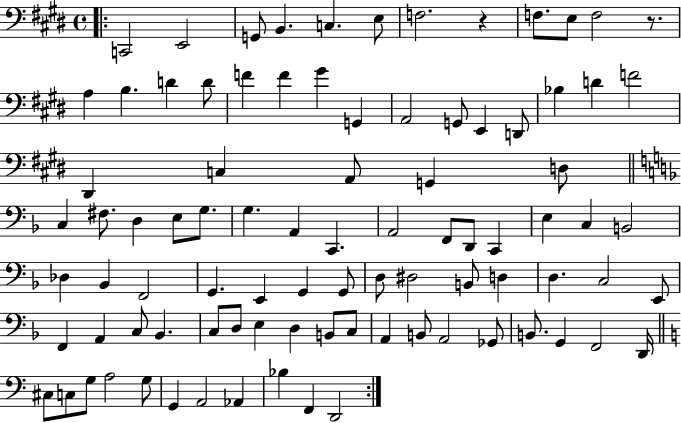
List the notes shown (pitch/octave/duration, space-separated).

C2/h E2/h G2/e B2/q. C3/q. E3/e F3/h. R/q F3/e. E3/e F3/h R/e. A3/q B3/q. D4/q D4/e F4/q F4/q G#4/q G2/q A2/h G2/e E2/q D2/e Bb3/q D4/q F4/h D#2/q C3/q A2/e G2/q D3/e C3/q F#3/e. D3/q E3/e G3/e. G3/q. A2/q C2/q. A2/h F2/e D2/e C2/q E3/q C3/q B2/h Db3/q Bb2/q F2/h G2/q. E2/q G2/q G2/e D3/e D#3/h B2/e D3/q D3/q. C3/h E2/e F2/q A2/q C3/e Bb2/q. C3/e D3/e E3/q D3/q B2/e C3/e A2/q B2/e A2/h Gb2/e B2/e. G2/q F2/h D2/s C#3/e C3/e G3/e A3/h G3/e G2/q A2/h Ab2/q Bb3/q F2/q D2/h